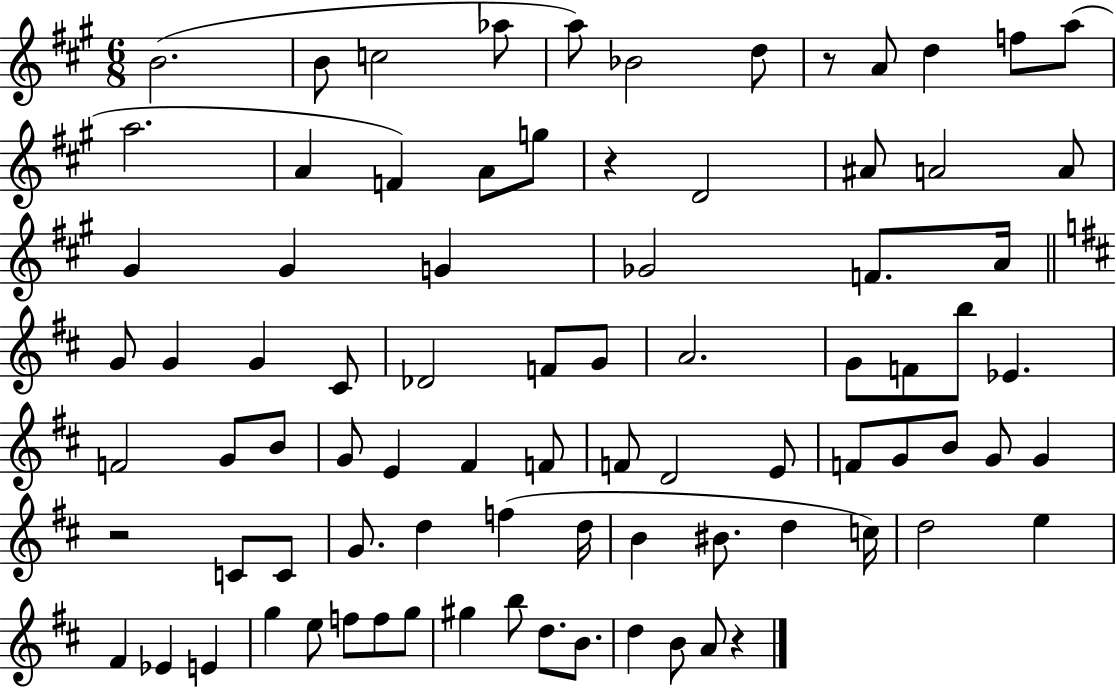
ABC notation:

X:1
T:
M:6/8
L:1/8
K:A
(B6 | B =c4 _a | a) _B4 d | z A d2 =f (a |
a6 | A2 =F2) A =g | z2 D4 | ^A =A4 =A |
G2 G2 =G2 | _G4 =F3/2 A/2 ||
K:D
G G2 G2 C | _D4 =F G | A6 | G =F b _E3 |
=F4 G B | G E2 F2 =F | =F D4 E | =F G B G G2 |
z4 =C =C | G3/2 d2 (=f2 d/2 | B2 ^B3/2 d2 =c/2) | d4 e2 |
F2 _E2 =E2 | g2 e =f =f g | ^g2 b d3/2 B3/2 | d2 B A z2 |]